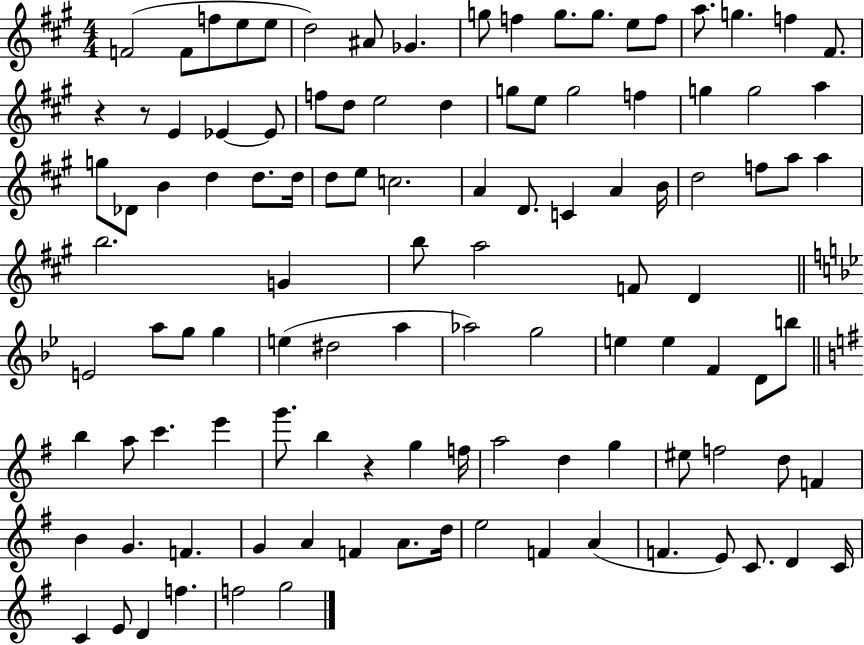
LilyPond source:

{
  \clef treble
  \numericTimeSignature
  \time 4/4
  \key a \major
  f'2( f'8 f''8 e''8 e''8 | d''2) ais'8 ges'4. | g''8 f''4 g''8. g''8. e''8 f''8 | a''8. g''4. f''4 fis'8. | \break r4 r8 e'4 ees'4~ ees'8 | f''8 d''8 e''2 d''4 | g''8 e''8 g''2 f''4 | g''4 g''2 a''4 | \break g''8 des'8 b'4 d''4 d''8. d''16 | d''8 e''8 c''2. | a'4 d'8. c'4 a'4 b'16 | d''2 f''8 a''8 a''4 | \break b''2. g'4 | b''8 a''2 f'8 d'4 | \bar "||" \break \key g \minor e'2 a''8 g''8 g''4 | e''4( dis''2 a''4 | aes''2) g''2 | e''4 e''4 f'4 d'8 b''8 | \break \bar "||" \break \key g \major b''4 a''8 c'''4. e'''4 | g'''8. b''4 r4 g''4 f''16 | a''2 d''4 g''4 | eis''8 f''2 d''8 f'4 | \break b'4 g'4. f'4. | g'4 a'4 f'4 a'8. d''16 | e''2 f'4 a'4( | f'4. e'8) c'8. d'4 c'16 | \break c'4 e'8 d'4 f''4. | f''2 g''2 | \bar "|."
}